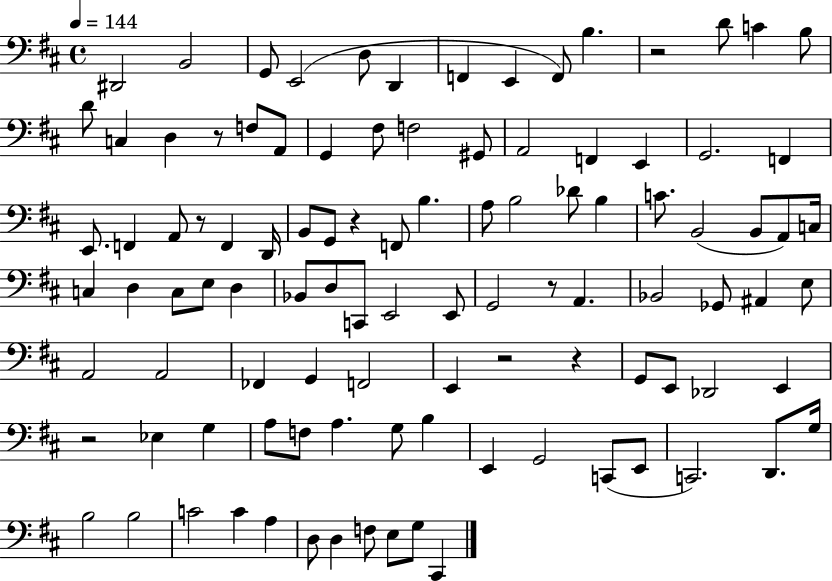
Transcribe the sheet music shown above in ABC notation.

X:1
T:
M:C
L:1/8
Q:1/4=144
K:D clef=bass
^D,,4 B,,4 | G,, (E,,4 D, D,,2 | =F,,2 E,,2 =F,,) B,3 | z4 D =C2 B, |
D =C,2 D,2 z =F, A,, | G,,2 F, =F,4 ^G,, | A,,4 =F,,2 E,,2 | G,,6 =F,,2 |
E,,3/2 =F,,2 A,, z =F,,2 D,,/2 | B,, G,, z2 =F,, B,3 | A, B,4 _D B,2 | =C3/2 (B,,4 B,, A,,) =C,/2 |
=C,2 D,2 =C, E, D,2 | _B,, D, =C,, E,,4 E,, | G,,4 z A,,3 | _B,,4 _G,, ^A,,2 E, |
A,,4 A,,4 | _F,,2 G,,2 =F,,4 | E,,2 z4 z2 | G,, E,, _D,,4 E,,2 |
z4 _E,2 G,2 | A, =F, A,3 G, B,2 | E,,2 G,,4 (=C,, E,, | =C,,6) D,,3/2 G,/2 |
B,4 B,4 | =C4 =C2 A,2 | D, D,2 =F, E, G, C,,2 |]